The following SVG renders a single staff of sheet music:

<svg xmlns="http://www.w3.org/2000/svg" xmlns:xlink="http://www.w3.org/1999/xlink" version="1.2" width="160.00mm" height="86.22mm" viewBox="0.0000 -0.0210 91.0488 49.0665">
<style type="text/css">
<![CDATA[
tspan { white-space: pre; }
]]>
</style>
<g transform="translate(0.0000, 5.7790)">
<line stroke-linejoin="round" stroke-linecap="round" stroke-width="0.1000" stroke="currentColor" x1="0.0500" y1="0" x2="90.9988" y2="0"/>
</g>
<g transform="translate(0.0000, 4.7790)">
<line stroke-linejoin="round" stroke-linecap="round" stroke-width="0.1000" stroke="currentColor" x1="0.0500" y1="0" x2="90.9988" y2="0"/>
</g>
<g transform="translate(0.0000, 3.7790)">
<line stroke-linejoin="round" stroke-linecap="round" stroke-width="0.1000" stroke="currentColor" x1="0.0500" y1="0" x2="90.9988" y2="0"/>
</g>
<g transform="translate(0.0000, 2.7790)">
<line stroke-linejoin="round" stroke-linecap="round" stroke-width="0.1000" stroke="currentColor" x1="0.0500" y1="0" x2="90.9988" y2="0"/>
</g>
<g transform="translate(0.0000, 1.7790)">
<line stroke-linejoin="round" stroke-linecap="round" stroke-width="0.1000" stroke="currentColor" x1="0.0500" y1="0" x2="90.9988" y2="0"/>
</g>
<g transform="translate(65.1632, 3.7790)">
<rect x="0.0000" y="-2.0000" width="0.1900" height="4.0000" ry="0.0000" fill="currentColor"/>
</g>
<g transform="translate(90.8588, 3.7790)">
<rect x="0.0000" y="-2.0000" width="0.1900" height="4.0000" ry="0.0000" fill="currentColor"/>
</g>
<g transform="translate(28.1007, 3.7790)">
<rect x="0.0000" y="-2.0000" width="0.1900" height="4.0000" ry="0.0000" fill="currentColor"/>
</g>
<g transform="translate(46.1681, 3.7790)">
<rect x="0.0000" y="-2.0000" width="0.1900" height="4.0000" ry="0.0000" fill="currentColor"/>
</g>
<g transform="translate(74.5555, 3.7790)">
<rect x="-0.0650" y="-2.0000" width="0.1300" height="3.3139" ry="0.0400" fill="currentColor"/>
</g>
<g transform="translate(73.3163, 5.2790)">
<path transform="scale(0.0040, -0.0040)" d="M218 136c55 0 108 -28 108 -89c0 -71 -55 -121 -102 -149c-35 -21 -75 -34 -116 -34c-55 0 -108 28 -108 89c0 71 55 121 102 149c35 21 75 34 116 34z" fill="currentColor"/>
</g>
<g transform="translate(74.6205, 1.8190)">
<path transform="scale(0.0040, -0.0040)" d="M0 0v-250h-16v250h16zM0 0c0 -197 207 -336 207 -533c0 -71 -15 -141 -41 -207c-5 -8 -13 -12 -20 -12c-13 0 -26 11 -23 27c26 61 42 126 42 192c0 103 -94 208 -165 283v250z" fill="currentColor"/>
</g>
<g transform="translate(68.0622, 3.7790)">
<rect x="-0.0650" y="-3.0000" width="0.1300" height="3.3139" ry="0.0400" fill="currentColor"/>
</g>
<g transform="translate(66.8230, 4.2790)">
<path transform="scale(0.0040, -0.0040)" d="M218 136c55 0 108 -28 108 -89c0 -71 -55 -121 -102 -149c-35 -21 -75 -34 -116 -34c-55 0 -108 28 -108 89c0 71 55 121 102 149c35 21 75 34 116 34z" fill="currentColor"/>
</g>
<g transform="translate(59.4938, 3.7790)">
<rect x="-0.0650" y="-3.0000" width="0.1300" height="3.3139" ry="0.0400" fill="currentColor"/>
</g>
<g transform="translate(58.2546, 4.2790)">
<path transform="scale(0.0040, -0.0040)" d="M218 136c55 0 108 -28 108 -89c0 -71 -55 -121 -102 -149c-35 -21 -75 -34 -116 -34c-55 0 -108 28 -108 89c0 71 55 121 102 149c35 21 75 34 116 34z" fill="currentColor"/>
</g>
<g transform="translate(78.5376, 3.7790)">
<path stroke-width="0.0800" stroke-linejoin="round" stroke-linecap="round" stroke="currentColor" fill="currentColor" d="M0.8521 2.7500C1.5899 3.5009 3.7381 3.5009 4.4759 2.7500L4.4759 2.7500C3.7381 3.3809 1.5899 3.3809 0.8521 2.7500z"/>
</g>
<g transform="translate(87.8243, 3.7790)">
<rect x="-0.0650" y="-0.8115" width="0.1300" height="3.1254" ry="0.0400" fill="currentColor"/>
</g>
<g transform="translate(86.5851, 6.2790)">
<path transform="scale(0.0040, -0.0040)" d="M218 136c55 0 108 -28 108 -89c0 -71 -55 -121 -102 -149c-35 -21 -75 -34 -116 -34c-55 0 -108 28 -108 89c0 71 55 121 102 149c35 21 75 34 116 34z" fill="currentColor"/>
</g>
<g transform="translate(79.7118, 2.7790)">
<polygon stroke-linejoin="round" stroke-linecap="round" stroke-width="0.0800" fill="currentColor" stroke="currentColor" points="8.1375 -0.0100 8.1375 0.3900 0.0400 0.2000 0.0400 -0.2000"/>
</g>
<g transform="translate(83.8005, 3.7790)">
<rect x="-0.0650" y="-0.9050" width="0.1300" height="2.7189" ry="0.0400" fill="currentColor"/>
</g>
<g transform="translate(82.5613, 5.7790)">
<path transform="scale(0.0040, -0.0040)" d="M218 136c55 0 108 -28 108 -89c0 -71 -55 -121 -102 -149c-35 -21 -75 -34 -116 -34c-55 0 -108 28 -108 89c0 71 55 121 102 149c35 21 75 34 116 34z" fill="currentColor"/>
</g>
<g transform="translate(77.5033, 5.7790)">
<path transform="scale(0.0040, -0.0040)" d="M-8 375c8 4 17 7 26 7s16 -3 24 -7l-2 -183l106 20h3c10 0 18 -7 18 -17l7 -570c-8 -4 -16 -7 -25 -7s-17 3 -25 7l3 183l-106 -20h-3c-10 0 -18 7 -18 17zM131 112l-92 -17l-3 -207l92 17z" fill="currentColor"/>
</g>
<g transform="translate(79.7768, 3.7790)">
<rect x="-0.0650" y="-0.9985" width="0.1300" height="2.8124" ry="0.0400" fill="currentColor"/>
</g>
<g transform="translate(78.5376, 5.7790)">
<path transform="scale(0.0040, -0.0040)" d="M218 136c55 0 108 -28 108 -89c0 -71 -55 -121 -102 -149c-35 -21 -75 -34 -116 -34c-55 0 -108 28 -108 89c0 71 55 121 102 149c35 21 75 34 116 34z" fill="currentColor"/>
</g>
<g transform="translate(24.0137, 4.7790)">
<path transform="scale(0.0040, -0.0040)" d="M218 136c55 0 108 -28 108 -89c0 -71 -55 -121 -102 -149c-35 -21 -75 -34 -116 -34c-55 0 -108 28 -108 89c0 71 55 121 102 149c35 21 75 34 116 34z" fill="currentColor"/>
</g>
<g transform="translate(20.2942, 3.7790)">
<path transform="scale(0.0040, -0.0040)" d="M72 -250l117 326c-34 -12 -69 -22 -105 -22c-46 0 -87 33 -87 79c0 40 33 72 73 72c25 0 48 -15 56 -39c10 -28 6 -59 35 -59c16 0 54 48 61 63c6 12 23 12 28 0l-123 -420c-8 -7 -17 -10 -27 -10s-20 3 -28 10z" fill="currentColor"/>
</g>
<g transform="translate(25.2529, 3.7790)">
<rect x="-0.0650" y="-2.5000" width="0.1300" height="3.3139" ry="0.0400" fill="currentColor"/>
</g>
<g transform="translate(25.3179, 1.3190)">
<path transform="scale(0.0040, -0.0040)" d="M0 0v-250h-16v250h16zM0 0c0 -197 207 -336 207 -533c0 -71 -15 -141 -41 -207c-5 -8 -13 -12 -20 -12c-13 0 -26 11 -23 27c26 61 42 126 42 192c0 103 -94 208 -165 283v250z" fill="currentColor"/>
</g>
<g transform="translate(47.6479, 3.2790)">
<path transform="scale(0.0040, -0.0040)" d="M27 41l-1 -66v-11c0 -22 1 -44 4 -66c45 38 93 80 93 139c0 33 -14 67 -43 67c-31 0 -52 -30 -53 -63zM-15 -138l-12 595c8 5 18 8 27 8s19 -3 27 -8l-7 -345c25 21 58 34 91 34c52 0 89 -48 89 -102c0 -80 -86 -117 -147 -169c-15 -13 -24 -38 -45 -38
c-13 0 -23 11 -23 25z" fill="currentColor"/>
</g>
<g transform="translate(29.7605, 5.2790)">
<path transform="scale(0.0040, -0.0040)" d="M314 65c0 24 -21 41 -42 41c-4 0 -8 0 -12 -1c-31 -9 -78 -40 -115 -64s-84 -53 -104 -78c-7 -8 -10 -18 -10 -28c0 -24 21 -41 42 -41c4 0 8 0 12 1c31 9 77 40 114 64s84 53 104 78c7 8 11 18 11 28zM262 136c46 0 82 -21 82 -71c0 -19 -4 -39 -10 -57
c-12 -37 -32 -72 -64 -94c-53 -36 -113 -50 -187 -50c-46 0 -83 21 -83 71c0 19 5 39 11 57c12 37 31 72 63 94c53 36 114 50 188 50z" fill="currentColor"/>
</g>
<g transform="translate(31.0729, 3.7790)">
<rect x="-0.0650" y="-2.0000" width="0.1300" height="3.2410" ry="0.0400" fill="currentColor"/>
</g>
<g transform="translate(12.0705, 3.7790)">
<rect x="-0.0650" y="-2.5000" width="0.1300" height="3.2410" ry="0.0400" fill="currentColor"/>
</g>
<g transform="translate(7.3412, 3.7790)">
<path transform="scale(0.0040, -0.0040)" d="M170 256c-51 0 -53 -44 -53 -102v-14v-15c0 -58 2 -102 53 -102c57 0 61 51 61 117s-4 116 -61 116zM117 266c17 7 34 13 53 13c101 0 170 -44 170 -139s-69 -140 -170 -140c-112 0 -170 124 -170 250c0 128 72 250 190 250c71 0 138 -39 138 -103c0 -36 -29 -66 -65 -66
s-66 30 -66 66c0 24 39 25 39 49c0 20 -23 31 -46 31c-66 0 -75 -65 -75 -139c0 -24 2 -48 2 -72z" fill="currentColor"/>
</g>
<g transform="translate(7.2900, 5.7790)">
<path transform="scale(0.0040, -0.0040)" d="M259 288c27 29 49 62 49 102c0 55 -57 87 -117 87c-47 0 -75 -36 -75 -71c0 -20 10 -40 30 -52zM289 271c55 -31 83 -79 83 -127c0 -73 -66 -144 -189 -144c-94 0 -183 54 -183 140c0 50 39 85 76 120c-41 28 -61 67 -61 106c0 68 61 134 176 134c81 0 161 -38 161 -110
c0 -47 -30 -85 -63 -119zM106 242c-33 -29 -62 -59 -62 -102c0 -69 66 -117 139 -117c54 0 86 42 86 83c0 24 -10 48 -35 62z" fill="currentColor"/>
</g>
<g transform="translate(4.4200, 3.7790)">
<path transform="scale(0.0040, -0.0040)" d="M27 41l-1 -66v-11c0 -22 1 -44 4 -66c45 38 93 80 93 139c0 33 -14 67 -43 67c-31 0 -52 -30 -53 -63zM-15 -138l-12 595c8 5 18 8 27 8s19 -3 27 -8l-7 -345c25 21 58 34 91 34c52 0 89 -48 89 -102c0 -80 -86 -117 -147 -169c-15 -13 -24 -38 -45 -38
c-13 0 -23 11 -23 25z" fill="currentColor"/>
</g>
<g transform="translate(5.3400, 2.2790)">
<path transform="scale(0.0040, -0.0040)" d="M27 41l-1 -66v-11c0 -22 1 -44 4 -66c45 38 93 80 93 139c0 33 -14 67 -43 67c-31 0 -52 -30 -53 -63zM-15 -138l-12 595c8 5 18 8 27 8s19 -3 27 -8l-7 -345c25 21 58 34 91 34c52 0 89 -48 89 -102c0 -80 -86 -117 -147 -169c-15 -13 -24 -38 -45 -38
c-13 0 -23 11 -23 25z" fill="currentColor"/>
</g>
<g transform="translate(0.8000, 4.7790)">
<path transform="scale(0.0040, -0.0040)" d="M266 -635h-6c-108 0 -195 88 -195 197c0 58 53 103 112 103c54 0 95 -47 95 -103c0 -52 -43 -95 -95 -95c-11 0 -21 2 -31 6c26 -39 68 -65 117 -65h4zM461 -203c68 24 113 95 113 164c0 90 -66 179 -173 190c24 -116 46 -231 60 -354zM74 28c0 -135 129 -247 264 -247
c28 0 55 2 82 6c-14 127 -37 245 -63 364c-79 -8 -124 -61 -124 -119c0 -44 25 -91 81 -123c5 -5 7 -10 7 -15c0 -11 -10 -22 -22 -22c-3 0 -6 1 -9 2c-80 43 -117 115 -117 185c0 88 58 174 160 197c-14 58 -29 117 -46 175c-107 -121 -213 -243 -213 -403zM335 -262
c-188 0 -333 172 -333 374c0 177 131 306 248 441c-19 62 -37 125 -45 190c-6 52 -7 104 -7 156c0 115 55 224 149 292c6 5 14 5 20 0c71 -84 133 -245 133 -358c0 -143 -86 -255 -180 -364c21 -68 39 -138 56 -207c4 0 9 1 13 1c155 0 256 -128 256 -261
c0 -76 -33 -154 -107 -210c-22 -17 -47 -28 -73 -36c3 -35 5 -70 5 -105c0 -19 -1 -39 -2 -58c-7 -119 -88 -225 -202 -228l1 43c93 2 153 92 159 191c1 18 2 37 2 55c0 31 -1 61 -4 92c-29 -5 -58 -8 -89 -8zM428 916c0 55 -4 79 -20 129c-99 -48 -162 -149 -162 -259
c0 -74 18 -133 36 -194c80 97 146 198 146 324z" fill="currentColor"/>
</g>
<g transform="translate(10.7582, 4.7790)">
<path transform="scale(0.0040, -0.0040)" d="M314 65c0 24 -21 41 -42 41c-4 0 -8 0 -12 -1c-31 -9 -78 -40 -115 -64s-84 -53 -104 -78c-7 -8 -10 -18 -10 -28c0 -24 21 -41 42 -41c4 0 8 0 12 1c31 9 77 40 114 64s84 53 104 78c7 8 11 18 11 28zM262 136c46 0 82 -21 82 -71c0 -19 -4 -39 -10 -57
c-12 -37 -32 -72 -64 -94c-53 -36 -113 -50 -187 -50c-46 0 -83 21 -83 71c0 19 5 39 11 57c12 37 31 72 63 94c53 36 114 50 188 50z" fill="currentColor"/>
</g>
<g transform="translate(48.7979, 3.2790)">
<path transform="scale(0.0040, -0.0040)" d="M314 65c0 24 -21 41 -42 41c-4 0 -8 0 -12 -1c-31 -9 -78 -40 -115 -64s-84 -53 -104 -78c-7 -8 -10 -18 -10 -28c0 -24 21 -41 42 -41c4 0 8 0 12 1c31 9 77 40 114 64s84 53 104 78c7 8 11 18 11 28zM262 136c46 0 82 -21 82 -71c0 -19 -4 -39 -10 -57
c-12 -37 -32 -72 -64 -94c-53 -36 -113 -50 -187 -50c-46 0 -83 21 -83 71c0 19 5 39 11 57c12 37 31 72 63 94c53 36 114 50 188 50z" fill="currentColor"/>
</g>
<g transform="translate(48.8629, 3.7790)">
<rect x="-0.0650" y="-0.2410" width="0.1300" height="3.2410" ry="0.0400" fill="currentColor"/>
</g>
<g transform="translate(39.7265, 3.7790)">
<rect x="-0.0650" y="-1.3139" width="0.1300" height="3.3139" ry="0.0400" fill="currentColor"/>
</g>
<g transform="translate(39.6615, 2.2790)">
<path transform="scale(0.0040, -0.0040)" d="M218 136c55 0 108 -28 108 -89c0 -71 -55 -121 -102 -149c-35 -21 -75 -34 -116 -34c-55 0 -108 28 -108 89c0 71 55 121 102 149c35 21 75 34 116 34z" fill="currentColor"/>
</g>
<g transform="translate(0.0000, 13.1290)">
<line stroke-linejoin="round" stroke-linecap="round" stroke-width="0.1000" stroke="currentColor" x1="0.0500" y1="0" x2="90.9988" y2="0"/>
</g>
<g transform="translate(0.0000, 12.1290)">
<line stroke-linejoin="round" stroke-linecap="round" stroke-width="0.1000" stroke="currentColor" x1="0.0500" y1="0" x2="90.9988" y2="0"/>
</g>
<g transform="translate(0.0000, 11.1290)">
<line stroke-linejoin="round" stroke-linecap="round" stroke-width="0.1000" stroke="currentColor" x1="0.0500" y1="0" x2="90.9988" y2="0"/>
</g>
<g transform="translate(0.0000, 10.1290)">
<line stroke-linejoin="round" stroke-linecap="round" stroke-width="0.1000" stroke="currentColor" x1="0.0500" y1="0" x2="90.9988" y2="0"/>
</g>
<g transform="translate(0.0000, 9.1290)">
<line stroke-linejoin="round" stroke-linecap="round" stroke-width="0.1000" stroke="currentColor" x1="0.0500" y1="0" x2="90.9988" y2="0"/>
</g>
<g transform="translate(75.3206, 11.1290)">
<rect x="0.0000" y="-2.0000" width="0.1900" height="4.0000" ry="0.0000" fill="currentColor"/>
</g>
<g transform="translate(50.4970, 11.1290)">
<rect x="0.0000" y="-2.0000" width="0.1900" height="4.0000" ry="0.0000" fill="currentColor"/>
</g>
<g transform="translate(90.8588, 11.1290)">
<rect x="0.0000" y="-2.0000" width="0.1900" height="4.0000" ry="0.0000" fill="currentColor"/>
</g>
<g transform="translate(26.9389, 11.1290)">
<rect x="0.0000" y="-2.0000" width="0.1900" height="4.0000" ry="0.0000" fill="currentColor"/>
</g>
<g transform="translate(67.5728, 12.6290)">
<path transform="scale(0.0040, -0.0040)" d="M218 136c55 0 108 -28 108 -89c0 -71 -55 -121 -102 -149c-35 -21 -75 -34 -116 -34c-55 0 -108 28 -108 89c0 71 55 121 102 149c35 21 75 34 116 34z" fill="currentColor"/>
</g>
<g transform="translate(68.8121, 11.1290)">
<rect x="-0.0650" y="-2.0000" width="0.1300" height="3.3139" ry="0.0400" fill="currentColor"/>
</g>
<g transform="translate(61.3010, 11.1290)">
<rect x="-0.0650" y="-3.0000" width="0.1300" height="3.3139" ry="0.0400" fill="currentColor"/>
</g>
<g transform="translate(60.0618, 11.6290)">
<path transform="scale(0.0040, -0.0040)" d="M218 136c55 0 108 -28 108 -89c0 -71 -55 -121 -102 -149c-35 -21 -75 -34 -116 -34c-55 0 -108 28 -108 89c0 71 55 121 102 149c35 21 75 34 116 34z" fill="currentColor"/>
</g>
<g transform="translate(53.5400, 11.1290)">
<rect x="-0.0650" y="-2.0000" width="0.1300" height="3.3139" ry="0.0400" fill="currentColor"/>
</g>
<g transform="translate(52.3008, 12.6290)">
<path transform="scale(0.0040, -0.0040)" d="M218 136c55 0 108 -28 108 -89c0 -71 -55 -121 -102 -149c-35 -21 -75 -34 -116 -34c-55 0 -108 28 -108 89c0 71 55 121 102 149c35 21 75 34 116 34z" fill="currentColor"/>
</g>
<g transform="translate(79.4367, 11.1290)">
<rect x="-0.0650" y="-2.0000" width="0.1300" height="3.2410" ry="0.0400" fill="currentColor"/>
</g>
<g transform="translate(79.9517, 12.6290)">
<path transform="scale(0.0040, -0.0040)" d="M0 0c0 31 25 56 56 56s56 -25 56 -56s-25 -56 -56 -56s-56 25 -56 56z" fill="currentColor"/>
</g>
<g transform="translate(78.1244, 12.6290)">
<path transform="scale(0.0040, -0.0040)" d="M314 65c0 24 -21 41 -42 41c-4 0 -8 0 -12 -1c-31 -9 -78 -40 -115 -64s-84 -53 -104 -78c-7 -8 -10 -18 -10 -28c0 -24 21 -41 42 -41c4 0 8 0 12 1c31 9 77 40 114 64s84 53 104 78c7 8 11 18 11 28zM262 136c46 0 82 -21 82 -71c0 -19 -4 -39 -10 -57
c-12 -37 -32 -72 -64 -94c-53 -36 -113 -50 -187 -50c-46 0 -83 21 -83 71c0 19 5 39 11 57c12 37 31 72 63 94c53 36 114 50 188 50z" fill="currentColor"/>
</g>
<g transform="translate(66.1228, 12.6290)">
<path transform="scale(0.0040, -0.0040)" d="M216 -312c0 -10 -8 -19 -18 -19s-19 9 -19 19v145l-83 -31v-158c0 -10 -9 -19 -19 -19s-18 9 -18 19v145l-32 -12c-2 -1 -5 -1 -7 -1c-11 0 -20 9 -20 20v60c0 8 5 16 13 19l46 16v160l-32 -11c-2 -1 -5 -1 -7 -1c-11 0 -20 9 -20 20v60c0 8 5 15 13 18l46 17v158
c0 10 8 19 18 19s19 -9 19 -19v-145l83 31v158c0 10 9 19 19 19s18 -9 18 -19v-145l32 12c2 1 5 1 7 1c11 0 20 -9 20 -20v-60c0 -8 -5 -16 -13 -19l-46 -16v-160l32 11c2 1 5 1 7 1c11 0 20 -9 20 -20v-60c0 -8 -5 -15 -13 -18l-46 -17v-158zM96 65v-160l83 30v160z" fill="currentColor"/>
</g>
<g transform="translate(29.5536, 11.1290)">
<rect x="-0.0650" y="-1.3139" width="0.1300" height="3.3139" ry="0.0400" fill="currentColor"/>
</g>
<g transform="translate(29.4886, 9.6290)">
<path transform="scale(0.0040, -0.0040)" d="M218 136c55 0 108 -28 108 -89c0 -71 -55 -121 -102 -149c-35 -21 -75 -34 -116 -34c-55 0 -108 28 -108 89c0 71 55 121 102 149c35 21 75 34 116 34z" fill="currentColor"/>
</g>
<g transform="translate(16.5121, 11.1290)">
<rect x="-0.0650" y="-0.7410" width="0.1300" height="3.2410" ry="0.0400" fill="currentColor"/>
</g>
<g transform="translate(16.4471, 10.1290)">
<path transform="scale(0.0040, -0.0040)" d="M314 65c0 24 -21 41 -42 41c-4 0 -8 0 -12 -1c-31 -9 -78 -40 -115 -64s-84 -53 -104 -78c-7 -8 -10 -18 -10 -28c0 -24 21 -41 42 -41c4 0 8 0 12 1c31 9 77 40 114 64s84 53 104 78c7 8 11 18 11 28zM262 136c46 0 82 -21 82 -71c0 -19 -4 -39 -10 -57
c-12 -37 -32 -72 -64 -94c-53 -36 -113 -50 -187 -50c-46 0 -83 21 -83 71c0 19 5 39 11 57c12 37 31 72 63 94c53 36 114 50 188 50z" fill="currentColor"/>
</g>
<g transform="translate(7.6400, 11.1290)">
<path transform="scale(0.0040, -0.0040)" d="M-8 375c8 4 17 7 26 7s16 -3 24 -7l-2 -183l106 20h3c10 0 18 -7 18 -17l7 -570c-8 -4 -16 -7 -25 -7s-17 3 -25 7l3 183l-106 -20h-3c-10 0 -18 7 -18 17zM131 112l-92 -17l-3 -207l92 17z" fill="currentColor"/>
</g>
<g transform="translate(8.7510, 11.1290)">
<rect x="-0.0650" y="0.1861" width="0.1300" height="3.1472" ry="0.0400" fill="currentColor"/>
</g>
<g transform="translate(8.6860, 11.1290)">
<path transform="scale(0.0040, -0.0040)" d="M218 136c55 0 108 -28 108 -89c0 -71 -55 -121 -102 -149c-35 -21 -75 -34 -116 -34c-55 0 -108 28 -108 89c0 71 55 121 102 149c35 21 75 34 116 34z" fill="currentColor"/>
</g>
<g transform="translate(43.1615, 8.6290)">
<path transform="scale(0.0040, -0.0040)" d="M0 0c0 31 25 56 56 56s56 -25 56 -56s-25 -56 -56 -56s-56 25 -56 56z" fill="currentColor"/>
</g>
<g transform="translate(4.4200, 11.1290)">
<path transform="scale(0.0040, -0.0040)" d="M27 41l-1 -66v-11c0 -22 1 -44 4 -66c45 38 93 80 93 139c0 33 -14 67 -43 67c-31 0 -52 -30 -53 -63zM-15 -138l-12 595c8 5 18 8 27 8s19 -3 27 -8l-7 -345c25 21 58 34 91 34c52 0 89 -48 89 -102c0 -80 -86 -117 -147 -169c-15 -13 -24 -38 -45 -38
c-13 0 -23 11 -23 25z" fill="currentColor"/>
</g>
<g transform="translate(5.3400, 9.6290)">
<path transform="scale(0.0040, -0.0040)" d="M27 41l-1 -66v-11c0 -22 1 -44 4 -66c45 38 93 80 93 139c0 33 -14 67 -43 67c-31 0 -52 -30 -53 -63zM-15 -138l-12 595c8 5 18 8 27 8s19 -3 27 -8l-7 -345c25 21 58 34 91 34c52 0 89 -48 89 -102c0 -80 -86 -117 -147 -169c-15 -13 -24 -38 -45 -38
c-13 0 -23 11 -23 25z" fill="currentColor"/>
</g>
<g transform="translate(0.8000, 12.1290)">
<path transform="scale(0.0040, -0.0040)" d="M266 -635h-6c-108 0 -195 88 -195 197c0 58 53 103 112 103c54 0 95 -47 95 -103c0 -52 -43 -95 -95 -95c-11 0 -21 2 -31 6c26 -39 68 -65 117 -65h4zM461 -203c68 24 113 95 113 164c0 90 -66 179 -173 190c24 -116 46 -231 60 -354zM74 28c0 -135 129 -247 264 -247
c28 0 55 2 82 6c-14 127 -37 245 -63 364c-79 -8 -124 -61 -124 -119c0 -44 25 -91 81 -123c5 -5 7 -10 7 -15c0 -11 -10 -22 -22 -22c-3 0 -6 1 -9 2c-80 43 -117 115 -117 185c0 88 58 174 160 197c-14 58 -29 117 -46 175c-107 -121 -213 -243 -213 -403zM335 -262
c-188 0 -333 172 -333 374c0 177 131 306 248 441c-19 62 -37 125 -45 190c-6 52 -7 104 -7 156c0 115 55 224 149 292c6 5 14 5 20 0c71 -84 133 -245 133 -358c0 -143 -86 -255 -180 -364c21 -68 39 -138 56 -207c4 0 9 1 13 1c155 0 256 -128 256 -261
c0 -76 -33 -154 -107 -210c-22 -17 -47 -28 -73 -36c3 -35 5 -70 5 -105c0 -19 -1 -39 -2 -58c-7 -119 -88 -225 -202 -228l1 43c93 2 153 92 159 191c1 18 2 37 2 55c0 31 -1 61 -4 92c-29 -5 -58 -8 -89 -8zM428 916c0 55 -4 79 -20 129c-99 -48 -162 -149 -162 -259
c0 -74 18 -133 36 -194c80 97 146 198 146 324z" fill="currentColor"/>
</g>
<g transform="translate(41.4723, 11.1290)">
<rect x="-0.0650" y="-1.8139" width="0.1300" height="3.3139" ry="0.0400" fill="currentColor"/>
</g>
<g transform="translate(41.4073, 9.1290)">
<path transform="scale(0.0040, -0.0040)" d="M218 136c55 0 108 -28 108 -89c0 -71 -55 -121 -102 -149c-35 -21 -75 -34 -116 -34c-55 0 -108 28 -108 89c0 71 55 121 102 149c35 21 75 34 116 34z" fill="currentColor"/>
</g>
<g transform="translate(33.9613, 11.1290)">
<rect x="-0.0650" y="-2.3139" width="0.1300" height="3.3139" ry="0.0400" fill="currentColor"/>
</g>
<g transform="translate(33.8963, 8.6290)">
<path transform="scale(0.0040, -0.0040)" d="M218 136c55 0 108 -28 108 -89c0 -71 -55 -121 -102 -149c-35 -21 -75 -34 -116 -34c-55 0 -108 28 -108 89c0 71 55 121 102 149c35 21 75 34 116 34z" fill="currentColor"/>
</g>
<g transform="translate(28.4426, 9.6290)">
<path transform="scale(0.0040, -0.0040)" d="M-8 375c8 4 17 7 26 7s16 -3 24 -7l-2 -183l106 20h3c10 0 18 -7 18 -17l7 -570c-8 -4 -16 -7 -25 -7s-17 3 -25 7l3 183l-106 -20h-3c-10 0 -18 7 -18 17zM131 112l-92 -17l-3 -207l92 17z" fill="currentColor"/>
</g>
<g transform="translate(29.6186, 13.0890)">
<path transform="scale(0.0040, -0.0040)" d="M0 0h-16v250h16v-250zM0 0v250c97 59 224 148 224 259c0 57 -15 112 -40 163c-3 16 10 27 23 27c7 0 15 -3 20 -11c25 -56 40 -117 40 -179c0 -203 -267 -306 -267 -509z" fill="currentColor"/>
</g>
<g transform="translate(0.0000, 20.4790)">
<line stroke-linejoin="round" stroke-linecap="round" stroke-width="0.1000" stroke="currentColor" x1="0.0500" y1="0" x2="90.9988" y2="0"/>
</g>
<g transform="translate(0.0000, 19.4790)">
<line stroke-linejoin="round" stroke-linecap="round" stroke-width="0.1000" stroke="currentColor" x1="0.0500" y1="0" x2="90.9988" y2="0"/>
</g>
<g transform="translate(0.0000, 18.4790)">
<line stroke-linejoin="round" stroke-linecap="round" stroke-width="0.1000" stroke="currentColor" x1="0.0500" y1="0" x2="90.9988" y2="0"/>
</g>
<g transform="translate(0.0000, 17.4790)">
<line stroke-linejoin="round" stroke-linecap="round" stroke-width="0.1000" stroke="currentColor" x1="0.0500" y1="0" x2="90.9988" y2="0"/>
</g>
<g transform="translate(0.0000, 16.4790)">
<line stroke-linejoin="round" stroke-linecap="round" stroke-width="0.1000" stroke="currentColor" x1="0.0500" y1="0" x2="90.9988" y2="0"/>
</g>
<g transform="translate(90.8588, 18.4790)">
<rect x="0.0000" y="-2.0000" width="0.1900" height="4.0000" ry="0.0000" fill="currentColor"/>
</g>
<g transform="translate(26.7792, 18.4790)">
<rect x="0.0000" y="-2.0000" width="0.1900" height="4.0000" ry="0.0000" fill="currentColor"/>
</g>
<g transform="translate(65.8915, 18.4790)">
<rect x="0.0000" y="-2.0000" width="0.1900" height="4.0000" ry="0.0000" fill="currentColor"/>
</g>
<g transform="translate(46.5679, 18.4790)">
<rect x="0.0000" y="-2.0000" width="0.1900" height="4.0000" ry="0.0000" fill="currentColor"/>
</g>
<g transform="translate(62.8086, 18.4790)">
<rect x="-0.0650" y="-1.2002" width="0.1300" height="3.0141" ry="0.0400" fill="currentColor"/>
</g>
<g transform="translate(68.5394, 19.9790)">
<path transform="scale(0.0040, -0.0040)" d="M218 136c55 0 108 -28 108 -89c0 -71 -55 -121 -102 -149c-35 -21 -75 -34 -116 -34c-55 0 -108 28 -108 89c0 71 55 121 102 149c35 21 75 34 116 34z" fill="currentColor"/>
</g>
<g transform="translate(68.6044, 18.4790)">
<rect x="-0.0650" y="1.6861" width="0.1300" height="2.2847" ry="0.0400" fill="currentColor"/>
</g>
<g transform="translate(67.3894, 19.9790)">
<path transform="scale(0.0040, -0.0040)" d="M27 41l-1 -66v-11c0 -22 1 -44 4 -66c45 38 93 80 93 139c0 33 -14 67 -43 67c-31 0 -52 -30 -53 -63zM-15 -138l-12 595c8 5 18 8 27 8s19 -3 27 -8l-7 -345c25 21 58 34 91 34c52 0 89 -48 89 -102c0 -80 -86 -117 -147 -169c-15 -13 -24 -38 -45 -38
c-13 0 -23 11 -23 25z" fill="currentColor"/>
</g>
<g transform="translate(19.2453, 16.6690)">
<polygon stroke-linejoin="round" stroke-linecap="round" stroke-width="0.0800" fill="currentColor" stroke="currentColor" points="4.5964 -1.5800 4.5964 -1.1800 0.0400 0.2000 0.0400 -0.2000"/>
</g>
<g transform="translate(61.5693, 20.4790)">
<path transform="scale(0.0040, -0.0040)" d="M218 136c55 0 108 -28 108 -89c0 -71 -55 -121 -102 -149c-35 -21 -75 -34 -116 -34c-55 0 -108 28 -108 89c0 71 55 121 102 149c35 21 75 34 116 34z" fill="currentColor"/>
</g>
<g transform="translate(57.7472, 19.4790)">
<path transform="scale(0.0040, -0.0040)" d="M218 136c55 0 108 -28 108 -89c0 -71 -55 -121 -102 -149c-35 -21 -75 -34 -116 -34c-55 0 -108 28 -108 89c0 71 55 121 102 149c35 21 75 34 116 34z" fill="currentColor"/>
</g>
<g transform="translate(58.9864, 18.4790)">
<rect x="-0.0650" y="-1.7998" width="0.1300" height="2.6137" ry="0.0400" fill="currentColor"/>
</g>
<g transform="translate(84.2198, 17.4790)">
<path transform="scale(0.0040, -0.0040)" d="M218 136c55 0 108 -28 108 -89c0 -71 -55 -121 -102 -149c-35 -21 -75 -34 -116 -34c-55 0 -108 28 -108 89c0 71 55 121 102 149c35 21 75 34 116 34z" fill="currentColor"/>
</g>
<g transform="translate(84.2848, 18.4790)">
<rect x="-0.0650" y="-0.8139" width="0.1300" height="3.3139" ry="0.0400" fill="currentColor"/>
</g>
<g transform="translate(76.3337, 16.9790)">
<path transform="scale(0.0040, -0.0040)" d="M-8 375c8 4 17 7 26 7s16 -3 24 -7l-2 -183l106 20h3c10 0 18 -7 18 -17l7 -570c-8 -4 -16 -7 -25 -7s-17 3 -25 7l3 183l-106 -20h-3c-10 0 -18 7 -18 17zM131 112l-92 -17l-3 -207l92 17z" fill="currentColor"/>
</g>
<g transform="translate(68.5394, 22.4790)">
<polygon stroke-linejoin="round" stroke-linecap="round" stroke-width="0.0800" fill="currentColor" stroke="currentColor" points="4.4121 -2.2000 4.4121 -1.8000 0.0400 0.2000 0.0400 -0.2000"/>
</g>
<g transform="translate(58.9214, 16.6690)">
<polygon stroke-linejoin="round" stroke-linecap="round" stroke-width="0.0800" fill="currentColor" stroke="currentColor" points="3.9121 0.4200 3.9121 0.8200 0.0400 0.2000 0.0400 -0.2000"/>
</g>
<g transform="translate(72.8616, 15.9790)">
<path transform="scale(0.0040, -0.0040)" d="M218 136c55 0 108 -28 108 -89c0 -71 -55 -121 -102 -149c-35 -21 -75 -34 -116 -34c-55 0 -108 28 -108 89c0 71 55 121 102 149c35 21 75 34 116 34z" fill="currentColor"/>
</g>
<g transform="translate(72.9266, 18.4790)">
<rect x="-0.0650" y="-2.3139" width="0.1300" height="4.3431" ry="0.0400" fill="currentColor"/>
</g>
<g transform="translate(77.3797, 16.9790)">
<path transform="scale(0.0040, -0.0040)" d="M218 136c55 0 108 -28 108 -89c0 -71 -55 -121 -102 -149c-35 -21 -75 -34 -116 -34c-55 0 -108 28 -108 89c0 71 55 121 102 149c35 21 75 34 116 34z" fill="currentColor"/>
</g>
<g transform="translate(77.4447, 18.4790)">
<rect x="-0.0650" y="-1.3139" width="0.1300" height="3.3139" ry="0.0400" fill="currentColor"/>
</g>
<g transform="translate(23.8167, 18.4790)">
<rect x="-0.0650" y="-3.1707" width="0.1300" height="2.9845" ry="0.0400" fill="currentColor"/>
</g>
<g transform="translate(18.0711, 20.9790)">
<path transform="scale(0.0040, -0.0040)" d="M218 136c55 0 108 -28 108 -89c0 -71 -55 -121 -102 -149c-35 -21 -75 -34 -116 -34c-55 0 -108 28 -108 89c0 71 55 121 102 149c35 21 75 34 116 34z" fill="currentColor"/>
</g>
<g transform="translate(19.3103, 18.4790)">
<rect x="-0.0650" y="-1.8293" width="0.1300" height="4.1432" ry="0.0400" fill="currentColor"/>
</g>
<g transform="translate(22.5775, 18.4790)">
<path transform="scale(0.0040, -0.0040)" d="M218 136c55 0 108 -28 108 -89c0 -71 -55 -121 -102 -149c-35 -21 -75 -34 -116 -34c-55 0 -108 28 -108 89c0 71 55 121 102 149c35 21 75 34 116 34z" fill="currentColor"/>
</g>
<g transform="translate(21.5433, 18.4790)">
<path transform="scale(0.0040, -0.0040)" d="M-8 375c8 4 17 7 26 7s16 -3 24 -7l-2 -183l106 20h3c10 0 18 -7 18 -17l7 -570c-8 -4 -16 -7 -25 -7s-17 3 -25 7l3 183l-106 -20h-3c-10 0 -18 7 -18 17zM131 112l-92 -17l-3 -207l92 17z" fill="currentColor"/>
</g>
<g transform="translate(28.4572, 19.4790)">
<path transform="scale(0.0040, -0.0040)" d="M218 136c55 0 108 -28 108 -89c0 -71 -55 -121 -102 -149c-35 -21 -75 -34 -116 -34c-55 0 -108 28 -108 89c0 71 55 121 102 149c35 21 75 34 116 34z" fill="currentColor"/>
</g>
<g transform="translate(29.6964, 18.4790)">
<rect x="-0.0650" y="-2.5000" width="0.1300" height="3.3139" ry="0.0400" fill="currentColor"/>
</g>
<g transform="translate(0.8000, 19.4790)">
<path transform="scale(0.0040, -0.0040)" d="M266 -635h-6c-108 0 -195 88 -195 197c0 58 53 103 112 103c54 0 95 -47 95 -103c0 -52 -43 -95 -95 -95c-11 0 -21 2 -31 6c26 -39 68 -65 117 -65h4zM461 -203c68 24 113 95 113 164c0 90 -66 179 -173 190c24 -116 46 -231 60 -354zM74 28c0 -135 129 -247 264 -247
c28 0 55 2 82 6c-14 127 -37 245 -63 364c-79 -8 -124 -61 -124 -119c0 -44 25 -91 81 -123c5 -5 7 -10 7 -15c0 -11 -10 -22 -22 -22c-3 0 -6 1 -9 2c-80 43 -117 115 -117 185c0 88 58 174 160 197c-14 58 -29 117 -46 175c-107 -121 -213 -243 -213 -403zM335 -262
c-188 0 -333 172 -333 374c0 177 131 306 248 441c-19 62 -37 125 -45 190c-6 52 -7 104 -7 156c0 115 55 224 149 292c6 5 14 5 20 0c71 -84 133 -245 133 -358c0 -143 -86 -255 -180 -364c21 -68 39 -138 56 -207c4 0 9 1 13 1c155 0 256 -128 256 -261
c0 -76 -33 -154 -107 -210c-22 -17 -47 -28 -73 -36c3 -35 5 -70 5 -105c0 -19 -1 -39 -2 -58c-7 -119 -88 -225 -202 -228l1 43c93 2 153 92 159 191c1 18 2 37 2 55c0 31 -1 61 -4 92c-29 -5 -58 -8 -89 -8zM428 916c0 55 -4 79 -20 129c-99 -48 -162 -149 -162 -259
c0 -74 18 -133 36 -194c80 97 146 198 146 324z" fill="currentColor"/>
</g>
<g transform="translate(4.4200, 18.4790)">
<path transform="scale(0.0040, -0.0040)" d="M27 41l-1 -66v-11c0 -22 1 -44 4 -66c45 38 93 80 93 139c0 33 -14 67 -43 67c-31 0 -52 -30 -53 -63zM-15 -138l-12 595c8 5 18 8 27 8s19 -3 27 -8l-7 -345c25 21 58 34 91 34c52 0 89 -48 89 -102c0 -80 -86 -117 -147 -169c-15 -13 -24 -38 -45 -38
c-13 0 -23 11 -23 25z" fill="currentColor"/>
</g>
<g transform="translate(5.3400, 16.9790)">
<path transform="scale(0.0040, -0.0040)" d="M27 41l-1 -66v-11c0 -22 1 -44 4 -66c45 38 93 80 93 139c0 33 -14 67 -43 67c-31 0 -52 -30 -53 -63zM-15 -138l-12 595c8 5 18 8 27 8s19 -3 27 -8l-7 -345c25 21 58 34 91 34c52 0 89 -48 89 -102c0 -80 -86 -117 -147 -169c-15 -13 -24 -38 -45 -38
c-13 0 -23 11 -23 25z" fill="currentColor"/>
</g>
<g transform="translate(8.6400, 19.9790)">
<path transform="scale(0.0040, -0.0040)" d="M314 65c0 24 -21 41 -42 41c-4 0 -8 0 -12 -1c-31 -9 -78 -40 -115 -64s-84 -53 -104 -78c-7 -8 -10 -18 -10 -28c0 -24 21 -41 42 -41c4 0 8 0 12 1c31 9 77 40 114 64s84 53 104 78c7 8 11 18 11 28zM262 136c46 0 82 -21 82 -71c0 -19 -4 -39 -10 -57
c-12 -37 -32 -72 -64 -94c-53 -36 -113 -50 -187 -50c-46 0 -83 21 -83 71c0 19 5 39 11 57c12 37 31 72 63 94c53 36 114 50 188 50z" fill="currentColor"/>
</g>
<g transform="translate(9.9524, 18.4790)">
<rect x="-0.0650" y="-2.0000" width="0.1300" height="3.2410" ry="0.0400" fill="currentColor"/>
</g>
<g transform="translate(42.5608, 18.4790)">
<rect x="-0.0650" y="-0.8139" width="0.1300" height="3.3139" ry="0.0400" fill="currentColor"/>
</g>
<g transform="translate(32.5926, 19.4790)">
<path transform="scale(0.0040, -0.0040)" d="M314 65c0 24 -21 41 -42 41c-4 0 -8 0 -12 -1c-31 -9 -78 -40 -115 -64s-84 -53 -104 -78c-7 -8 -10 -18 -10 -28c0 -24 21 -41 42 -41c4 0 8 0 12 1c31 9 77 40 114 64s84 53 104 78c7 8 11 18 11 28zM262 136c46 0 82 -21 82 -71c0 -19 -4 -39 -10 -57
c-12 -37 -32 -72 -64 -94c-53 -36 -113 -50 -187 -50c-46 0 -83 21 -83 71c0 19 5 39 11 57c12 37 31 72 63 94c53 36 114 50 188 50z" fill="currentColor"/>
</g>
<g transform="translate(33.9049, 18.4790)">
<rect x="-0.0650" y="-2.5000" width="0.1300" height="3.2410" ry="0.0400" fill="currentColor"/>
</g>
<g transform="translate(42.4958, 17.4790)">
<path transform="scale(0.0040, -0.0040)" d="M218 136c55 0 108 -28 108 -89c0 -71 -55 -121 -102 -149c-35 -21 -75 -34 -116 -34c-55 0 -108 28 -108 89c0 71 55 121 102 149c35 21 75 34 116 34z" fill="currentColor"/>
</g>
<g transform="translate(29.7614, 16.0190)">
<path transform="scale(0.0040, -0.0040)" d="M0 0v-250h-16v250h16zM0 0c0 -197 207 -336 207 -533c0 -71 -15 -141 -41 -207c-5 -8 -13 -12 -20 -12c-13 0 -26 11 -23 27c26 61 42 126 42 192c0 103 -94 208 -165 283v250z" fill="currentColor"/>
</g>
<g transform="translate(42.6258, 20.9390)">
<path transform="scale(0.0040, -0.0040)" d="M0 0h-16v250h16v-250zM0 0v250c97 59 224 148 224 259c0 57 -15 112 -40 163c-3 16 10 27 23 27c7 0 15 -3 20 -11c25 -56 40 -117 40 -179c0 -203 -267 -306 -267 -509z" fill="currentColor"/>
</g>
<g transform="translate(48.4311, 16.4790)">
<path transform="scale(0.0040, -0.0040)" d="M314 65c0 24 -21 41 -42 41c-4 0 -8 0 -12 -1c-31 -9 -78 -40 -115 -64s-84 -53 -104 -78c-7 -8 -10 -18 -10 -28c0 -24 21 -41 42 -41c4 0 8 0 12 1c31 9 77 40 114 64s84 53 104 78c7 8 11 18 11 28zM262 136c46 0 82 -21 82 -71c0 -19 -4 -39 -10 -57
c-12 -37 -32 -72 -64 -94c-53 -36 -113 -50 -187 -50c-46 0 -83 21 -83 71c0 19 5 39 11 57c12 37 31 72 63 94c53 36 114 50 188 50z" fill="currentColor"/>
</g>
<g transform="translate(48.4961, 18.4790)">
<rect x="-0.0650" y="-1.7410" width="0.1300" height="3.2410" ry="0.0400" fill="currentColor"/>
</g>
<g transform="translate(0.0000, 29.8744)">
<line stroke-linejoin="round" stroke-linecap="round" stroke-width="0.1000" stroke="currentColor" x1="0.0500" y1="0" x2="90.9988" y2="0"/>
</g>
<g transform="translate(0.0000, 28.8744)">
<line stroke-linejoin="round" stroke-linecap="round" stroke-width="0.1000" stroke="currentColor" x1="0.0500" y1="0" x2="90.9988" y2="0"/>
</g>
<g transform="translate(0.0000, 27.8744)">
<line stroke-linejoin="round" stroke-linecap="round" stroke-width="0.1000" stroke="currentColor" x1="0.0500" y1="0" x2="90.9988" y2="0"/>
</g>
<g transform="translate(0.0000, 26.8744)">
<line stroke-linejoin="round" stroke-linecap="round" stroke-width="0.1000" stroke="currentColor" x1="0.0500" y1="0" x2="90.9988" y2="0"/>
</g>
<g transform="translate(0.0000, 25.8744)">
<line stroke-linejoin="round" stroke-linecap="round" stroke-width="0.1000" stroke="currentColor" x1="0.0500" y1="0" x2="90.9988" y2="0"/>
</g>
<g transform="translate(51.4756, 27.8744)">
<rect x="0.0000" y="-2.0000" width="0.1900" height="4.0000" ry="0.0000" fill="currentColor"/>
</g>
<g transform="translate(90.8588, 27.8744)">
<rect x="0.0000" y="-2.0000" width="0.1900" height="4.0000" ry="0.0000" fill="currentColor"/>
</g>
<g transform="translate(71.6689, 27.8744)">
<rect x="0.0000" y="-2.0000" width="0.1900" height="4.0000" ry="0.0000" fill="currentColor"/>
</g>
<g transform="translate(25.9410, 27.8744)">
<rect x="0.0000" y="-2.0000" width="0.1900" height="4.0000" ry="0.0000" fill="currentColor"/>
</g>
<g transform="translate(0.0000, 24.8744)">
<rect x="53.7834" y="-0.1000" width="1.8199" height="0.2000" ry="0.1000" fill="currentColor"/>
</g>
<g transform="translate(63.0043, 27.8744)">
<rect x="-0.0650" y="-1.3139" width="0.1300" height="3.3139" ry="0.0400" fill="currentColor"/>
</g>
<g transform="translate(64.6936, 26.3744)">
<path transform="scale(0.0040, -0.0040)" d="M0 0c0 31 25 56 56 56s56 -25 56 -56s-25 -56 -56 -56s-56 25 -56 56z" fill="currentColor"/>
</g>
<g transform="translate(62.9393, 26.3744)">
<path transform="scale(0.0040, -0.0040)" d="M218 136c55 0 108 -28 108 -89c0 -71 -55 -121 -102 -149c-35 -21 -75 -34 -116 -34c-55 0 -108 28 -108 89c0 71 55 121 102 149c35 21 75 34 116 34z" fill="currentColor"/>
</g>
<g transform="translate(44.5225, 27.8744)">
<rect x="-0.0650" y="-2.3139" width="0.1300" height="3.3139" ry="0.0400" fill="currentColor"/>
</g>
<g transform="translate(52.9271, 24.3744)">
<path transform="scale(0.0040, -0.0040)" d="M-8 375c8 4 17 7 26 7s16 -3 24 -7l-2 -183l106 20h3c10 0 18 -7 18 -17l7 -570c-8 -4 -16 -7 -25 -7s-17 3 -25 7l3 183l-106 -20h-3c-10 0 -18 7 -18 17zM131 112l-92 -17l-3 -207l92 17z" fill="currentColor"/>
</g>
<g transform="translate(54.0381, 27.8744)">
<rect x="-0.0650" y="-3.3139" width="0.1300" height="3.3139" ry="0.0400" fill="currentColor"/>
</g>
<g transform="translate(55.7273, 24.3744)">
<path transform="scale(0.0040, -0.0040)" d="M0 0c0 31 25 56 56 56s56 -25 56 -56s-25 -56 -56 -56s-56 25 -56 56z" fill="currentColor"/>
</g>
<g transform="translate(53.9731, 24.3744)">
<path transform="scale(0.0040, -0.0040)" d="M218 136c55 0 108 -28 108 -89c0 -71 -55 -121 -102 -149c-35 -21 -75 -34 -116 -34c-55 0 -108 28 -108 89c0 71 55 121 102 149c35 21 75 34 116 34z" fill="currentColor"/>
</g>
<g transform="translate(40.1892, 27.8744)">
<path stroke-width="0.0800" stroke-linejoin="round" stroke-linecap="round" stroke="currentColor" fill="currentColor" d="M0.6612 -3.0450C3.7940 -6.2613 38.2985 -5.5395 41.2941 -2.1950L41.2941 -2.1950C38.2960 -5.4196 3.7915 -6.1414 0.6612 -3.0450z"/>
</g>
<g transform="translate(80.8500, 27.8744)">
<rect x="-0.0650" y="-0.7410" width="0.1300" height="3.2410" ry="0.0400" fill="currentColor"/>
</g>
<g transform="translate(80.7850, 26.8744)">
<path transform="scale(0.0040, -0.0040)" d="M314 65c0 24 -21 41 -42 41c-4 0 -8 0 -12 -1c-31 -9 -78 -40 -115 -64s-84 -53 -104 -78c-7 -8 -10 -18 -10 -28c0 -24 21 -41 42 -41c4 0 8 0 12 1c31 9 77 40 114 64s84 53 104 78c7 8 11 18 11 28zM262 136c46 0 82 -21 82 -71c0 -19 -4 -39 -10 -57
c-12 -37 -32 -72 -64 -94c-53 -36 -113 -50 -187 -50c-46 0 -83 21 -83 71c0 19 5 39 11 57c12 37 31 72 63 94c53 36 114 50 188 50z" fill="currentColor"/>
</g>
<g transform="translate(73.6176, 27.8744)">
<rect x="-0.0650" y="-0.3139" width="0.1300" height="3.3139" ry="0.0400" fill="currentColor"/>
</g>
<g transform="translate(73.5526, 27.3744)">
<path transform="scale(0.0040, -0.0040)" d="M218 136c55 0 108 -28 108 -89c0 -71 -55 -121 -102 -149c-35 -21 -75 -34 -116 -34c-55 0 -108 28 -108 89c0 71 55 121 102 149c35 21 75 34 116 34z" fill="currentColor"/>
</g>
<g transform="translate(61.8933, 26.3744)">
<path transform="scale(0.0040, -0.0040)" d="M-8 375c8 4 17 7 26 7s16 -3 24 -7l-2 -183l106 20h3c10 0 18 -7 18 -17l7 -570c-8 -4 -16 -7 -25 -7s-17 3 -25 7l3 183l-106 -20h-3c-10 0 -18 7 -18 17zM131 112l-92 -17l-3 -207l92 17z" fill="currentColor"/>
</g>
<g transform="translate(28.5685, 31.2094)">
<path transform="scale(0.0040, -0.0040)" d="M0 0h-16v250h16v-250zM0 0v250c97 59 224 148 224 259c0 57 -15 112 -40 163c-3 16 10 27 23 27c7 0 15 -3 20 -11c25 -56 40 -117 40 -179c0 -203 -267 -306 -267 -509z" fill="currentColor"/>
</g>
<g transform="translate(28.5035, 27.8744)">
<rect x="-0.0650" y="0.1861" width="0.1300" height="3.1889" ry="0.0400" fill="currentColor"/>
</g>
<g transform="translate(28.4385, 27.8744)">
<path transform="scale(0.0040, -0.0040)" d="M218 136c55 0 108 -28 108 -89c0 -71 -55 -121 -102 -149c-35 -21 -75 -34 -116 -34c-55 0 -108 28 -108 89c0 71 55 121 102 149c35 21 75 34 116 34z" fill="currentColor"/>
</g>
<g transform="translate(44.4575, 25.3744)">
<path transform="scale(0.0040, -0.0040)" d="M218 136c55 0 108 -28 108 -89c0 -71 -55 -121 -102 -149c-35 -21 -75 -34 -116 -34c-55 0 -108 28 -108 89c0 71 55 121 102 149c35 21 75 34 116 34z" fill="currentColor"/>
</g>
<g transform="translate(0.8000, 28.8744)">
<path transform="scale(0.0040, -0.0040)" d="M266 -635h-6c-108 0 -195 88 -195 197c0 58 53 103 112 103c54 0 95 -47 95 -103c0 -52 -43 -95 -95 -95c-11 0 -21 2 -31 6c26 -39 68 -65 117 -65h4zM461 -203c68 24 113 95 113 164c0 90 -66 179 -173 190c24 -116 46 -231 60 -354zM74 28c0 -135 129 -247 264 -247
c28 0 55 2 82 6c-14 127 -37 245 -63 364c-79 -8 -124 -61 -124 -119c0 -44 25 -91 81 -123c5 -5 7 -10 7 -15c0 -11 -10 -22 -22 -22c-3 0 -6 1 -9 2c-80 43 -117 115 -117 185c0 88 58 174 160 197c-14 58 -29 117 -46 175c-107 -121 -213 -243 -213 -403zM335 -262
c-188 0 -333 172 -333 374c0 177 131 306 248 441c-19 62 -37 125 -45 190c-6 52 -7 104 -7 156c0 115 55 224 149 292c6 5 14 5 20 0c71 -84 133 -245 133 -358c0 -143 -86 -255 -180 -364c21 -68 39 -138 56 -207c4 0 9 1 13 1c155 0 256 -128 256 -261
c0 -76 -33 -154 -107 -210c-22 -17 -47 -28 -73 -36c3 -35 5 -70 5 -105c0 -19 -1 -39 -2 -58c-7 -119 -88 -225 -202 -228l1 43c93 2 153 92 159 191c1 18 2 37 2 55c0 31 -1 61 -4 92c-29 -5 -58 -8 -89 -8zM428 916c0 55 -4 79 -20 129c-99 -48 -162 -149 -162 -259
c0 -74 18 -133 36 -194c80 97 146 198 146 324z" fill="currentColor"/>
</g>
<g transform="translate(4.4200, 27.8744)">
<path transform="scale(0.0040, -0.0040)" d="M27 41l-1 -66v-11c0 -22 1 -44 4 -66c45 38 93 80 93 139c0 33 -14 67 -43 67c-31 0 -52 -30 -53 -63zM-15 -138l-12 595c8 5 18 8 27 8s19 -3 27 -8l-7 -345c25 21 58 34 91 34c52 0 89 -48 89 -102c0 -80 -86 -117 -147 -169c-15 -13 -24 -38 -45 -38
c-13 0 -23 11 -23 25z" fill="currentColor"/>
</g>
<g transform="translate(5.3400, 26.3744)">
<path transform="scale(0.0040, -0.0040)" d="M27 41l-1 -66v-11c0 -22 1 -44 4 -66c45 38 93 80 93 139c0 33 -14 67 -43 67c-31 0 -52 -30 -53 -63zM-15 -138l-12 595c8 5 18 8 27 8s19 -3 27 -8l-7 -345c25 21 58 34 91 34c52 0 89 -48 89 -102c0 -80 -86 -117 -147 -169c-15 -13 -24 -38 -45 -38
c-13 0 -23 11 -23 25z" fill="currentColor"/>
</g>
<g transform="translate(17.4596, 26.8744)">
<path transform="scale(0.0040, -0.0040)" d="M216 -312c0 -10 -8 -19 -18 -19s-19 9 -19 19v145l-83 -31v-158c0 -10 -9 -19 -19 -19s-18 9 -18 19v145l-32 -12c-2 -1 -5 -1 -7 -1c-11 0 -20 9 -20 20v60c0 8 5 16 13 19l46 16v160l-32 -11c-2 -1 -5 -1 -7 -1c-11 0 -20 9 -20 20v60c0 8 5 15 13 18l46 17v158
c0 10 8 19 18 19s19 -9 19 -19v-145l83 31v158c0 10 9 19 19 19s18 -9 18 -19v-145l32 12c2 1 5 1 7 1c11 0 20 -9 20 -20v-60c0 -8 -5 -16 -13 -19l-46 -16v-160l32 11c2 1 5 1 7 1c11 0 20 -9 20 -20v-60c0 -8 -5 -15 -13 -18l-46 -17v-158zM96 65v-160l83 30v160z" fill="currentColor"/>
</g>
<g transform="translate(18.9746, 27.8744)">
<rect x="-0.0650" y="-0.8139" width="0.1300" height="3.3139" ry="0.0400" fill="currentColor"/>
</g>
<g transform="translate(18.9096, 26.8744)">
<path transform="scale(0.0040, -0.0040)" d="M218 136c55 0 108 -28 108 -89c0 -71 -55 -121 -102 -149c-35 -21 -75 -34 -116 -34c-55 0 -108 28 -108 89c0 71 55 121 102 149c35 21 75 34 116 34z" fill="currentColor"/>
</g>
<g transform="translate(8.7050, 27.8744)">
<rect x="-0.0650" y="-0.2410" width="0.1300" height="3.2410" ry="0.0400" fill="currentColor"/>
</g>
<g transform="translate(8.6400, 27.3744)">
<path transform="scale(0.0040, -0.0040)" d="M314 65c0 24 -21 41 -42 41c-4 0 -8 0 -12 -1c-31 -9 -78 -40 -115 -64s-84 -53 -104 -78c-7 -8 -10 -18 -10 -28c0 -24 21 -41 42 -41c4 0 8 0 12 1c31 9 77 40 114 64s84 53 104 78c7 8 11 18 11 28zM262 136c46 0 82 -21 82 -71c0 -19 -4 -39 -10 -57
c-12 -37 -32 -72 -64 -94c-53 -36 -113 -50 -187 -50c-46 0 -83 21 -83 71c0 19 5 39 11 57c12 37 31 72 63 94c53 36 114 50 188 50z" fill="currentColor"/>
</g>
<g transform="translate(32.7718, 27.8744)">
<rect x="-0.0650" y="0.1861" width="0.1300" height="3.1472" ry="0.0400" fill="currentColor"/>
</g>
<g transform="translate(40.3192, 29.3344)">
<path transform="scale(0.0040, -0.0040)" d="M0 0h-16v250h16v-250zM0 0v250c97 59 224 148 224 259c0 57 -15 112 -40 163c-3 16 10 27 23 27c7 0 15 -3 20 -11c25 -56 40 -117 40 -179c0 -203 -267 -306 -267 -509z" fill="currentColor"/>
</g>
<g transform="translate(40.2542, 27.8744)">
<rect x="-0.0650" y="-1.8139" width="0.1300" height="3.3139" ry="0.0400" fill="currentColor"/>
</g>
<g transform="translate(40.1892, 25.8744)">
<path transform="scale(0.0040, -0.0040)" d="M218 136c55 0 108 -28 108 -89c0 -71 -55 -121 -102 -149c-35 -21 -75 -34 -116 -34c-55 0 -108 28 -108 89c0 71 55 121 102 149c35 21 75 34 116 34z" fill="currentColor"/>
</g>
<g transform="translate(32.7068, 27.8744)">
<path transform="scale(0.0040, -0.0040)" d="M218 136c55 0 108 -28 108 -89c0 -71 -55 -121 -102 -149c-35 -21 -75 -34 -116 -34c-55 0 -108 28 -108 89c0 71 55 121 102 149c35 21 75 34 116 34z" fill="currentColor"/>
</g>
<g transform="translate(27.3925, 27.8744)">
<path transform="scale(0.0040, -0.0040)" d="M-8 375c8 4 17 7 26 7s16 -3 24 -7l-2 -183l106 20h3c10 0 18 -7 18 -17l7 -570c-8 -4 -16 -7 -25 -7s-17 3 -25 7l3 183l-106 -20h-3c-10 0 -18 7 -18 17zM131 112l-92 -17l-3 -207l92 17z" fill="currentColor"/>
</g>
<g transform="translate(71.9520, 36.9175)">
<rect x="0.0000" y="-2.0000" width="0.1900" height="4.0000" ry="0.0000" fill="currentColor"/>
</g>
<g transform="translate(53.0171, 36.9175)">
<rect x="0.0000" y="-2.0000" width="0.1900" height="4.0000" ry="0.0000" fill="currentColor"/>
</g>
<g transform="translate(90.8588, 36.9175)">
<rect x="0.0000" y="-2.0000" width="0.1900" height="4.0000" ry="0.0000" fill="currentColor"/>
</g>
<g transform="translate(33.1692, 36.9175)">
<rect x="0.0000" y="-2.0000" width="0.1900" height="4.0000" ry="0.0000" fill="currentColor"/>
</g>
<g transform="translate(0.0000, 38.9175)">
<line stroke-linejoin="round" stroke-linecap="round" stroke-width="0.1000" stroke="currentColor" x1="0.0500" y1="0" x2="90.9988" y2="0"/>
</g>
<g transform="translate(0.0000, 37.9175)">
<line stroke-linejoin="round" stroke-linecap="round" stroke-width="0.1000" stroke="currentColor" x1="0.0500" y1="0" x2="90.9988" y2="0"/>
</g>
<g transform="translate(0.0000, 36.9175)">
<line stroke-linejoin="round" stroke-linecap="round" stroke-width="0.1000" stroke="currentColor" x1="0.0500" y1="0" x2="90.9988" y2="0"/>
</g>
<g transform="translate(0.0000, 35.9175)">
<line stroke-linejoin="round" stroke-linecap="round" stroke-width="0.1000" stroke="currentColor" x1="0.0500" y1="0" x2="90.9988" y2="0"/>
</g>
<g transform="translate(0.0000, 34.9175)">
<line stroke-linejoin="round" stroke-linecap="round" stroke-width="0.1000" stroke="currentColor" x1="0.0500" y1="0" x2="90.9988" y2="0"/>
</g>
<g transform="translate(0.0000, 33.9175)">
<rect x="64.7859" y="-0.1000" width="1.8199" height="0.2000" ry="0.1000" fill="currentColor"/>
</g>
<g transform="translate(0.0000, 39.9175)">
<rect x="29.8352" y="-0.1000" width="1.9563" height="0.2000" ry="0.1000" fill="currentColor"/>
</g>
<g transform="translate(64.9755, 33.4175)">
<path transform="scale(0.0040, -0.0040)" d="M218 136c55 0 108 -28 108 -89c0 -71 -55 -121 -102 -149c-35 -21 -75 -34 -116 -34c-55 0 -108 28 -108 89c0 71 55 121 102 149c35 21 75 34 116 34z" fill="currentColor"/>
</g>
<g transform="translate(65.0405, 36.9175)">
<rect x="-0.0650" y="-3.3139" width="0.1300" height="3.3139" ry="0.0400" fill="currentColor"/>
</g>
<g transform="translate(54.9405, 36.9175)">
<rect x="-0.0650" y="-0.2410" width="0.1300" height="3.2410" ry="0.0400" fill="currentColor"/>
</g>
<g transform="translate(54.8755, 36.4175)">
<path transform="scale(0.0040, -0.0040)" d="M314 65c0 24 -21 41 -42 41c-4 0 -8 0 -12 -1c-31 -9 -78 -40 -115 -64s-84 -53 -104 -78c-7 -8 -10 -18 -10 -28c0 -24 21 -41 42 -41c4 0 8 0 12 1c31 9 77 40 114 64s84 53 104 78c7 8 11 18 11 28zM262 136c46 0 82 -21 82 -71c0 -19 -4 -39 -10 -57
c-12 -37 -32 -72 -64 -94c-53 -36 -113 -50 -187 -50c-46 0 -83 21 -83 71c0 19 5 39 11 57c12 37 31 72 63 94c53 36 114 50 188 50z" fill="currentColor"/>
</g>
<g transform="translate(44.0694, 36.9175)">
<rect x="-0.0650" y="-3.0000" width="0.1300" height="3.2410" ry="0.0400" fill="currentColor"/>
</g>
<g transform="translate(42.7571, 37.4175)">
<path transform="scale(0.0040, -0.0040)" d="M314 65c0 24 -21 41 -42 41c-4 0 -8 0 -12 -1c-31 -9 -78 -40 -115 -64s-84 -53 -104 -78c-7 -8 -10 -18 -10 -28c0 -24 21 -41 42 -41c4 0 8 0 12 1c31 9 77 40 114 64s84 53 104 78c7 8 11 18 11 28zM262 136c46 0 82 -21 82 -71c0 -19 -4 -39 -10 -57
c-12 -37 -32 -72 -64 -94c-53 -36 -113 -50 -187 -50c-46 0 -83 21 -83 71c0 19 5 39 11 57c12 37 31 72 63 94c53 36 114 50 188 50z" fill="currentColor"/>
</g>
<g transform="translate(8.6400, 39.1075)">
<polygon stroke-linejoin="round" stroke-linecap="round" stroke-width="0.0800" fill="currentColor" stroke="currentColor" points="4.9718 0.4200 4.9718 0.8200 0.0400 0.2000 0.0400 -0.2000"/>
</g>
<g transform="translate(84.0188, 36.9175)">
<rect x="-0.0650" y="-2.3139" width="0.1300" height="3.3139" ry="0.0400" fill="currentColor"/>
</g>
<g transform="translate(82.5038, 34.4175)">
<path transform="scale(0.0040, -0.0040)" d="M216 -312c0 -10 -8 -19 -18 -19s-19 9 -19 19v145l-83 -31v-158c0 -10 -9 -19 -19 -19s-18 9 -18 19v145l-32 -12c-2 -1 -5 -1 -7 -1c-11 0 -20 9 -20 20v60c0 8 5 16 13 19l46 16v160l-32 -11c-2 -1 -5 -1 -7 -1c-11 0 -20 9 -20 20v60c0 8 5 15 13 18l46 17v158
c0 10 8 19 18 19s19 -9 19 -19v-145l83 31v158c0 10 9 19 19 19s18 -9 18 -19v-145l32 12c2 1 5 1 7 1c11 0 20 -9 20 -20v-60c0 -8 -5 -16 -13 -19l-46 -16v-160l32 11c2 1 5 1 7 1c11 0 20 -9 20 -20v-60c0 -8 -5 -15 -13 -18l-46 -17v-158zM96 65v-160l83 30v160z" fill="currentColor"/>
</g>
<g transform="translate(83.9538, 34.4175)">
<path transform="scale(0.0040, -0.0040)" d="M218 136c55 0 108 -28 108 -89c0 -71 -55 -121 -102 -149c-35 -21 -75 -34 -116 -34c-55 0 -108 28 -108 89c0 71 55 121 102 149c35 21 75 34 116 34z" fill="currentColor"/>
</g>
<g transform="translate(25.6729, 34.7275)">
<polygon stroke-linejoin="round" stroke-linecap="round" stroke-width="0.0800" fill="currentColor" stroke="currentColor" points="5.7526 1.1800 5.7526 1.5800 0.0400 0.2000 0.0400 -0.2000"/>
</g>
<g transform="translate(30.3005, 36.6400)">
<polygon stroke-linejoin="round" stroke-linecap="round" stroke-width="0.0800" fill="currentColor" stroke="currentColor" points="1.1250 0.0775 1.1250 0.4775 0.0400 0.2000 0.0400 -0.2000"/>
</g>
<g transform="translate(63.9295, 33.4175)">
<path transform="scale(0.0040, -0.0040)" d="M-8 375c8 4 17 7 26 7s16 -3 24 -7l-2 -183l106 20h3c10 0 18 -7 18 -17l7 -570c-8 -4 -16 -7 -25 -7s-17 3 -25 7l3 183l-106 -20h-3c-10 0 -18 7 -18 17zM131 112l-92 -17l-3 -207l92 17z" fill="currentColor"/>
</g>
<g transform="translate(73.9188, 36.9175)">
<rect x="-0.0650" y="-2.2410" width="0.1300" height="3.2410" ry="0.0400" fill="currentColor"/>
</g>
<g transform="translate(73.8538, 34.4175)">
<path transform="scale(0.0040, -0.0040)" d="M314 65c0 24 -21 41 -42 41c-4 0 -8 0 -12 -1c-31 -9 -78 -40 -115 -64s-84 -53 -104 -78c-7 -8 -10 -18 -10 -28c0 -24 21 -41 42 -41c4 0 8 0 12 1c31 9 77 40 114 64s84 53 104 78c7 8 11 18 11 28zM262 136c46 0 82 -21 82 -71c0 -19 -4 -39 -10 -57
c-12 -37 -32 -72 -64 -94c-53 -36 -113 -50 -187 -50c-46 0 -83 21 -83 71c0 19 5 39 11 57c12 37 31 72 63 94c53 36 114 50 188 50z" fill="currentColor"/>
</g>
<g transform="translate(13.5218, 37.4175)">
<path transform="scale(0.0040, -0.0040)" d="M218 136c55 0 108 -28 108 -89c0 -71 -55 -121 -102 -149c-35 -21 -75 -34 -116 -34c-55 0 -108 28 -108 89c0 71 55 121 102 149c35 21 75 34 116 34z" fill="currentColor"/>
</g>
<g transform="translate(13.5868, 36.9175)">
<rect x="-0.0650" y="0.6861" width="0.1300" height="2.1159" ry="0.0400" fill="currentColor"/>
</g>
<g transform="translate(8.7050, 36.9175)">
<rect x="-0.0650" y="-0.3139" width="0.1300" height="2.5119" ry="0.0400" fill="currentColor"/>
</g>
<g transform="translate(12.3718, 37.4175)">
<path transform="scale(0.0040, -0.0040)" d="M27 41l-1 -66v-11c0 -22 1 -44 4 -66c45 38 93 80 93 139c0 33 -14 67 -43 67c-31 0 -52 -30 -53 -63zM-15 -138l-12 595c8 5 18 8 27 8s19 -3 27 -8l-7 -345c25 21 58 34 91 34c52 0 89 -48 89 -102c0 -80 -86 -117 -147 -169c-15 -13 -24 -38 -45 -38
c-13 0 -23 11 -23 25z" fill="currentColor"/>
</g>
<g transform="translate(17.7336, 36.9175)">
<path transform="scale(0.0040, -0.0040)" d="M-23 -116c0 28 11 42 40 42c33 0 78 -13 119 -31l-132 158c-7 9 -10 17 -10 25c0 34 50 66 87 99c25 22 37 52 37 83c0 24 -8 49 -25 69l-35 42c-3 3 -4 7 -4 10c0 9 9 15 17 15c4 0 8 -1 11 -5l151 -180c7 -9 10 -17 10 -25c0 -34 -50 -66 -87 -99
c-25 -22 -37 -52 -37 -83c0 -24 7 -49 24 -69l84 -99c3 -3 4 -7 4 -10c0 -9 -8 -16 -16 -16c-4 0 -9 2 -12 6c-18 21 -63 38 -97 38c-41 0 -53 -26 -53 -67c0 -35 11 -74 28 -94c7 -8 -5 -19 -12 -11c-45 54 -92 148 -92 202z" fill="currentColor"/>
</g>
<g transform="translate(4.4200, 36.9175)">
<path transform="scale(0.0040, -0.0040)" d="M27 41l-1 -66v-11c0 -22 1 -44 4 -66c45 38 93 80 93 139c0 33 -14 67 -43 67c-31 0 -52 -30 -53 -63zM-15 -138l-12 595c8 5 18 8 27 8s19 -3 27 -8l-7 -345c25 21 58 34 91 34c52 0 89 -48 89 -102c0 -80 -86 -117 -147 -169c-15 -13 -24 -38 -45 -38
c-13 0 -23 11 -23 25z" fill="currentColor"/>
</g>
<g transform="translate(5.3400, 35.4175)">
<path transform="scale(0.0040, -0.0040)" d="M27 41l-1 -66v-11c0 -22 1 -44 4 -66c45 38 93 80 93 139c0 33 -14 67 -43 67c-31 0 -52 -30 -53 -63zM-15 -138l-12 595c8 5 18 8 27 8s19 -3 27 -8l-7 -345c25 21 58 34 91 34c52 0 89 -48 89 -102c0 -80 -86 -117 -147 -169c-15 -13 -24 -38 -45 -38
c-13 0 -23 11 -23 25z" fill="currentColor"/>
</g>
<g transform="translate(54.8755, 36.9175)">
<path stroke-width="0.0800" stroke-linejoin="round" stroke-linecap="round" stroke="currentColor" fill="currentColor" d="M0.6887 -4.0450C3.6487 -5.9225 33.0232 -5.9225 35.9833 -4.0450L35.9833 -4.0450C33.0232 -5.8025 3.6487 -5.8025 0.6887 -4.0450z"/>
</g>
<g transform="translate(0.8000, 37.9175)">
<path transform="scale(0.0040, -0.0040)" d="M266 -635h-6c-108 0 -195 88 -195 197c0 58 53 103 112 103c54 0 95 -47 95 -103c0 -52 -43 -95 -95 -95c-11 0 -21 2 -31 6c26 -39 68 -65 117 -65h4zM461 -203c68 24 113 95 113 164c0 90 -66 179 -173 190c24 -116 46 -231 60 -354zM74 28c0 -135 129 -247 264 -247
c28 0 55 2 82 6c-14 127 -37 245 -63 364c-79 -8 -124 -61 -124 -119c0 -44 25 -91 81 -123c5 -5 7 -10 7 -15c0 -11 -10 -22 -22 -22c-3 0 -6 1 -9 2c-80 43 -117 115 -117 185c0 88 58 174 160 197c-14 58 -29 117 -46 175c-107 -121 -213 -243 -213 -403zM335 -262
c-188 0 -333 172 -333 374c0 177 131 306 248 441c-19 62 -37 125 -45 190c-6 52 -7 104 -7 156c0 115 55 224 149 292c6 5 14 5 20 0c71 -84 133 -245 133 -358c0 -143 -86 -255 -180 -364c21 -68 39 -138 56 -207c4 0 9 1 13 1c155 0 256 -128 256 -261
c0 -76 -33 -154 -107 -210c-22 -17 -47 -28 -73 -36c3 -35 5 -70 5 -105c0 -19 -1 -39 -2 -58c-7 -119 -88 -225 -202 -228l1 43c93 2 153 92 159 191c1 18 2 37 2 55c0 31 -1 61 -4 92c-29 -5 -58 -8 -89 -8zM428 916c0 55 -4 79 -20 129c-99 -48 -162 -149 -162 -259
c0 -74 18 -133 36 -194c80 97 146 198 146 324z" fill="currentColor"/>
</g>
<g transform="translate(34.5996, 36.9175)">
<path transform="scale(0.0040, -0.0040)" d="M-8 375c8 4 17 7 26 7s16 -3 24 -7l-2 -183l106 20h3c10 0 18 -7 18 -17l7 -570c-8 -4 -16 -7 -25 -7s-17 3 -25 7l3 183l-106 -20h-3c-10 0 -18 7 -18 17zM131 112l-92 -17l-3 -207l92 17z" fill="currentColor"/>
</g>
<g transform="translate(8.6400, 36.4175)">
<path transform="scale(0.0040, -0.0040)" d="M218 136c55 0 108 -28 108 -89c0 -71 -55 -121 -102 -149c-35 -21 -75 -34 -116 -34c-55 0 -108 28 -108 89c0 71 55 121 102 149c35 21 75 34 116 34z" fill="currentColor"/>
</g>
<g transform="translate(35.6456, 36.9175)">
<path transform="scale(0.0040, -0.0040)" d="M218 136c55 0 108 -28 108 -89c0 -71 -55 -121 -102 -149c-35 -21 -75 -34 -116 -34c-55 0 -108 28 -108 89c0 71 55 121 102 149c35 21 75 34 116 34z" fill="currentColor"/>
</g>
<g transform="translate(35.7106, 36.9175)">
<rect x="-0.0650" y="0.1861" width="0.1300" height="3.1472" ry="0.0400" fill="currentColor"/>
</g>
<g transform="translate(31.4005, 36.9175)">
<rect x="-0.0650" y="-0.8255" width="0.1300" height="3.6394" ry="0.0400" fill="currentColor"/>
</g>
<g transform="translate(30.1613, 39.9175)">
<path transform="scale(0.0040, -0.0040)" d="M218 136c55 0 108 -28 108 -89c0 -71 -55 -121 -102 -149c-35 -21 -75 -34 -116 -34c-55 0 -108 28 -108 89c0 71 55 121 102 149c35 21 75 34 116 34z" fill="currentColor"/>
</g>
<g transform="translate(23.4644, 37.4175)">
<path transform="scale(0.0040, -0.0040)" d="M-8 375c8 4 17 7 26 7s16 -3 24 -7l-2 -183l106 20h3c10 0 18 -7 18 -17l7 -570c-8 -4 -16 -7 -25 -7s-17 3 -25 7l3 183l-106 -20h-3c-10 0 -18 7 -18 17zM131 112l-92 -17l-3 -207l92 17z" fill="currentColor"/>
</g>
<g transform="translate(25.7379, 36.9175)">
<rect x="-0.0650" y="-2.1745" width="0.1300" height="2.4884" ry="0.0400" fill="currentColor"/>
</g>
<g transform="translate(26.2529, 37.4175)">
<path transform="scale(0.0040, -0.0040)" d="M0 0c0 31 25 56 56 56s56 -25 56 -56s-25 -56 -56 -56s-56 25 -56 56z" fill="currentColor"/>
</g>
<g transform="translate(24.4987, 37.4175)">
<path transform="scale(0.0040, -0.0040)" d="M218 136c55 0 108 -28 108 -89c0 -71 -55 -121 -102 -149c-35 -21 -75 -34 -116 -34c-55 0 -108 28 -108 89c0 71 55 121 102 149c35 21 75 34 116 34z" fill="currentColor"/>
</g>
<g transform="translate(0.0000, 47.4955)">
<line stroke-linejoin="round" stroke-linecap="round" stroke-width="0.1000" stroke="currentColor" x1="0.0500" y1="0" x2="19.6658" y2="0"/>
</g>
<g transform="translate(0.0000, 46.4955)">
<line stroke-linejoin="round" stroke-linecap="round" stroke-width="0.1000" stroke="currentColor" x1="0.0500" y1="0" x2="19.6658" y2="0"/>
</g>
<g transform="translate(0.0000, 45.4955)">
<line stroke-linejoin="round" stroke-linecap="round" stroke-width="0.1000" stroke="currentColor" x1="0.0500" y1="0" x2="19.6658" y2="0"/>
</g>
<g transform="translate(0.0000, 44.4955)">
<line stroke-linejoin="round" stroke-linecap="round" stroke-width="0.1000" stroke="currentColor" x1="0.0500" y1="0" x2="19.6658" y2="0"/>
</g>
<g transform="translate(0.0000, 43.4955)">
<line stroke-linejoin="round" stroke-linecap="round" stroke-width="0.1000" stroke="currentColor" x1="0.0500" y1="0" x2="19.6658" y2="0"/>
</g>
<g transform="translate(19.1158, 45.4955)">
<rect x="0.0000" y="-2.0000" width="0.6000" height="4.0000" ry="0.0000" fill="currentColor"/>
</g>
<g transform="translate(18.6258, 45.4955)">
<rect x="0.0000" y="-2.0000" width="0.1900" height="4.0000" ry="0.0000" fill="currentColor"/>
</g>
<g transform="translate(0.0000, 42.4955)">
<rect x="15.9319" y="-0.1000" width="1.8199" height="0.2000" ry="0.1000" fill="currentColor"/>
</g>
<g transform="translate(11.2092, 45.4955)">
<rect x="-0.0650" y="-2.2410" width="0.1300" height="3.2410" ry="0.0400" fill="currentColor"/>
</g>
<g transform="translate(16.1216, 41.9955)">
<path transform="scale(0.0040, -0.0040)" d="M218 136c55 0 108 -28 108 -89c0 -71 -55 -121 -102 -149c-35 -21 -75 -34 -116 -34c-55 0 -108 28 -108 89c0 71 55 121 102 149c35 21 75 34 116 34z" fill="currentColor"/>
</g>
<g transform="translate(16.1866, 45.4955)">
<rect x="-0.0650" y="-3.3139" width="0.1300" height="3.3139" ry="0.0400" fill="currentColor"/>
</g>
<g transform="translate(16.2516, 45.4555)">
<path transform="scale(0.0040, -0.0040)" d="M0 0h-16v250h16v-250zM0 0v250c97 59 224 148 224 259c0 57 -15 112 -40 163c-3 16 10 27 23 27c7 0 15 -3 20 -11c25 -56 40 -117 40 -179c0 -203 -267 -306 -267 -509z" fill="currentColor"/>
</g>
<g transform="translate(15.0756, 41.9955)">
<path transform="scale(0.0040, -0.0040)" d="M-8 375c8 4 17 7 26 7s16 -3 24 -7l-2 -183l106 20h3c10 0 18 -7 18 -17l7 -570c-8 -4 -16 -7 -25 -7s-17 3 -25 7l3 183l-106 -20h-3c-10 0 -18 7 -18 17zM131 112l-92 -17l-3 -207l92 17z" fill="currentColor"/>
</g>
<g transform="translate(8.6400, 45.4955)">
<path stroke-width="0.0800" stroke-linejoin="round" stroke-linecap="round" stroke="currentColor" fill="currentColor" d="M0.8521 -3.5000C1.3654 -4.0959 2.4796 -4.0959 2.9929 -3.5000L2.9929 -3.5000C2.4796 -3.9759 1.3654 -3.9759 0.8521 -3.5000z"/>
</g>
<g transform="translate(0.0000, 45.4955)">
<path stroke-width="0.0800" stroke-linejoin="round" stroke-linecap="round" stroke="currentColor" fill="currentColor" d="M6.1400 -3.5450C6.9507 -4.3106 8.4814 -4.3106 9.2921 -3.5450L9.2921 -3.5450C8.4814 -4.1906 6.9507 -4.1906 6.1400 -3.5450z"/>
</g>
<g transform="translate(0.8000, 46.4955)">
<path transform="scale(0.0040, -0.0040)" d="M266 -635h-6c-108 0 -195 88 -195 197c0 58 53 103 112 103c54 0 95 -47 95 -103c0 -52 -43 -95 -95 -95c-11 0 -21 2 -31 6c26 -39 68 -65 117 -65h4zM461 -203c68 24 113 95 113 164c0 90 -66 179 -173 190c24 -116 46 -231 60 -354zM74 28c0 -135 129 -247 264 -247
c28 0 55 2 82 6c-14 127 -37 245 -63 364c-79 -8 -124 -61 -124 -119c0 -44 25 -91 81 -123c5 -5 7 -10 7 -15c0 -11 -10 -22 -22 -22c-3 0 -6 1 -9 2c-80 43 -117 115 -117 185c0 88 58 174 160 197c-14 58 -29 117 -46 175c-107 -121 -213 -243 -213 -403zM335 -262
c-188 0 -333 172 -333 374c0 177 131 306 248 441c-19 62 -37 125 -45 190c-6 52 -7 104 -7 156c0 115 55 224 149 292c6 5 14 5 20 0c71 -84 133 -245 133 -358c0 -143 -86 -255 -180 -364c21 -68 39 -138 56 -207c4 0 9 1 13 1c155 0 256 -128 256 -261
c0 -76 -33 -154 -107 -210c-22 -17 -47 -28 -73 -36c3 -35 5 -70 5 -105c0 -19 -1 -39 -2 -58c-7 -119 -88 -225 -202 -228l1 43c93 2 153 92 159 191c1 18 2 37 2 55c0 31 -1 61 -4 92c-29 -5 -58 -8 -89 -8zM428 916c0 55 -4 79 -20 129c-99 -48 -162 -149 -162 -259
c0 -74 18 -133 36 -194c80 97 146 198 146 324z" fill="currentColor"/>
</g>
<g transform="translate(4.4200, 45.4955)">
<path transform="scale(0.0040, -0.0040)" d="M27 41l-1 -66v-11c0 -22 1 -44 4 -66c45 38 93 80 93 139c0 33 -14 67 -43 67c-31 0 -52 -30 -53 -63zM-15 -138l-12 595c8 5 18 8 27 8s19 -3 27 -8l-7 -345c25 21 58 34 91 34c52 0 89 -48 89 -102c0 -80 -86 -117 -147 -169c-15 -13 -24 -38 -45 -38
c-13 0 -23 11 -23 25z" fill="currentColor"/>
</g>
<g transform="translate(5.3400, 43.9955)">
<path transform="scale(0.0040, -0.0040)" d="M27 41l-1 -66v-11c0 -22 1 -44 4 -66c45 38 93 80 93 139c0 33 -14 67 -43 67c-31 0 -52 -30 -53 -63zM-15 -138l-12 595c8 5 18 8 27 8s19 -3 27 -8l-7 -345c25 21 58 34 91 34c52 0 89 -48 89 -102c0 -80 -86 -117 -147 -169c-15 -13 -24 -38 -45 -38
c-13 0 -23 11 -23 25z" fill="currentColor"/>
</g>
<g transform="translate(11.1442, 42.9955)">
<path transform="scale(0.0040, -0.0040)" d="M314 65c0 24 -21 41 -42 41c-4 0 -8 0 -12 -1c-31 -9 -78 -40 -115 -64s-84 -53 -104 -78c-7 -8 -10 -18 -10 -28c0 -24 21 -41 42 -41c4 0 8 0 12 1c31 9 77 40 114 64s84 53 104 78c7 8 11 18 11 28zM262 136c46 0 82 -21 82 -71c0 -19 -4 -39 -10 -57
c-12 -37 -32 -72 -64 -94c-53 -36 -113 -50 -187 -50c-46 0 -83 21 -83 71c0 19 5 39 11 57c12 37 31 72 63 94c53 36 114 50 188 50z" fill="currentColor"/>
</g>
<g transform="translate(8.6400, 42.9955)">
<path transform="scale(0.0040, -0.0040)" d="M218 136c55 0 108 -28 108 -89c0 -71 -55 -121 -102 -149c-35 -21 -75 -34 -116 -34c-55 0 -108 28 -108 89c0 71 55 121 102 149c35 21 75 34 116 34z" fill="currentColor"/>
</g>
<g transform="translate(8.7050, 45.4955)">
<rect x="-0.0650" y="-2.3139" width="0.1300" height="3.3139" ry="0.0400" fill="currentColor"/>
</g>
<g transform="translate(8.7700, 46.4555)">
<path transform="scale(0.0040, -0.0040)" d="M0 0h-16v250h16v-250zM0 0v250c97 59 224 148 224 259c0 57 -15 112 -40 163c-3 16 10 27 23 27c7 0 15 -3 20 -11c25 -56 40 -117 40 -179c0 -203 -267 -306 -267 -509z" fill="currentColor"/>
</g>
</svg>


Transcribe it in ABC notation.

X:1
T:
M:6/8
L:1/8
K:Bb
G4 z G | F4 e2 | _c4 A2 | A2 F =E- =E D |
=B2 d4 | =e g2 f3 | F2 A2 ^F2 | F6 |
F4 D =B | G G4 d | f4 G E | _F g =e2 d2 |
c4 ^d2 | =B =B2 (f g2 | =b3 =e3 | c2 d4) |
c _A z2 =A3/2 C/2 | =B2 A4 | (c4 =b2 | g4 ^g2 |
g-) g4 =b |]